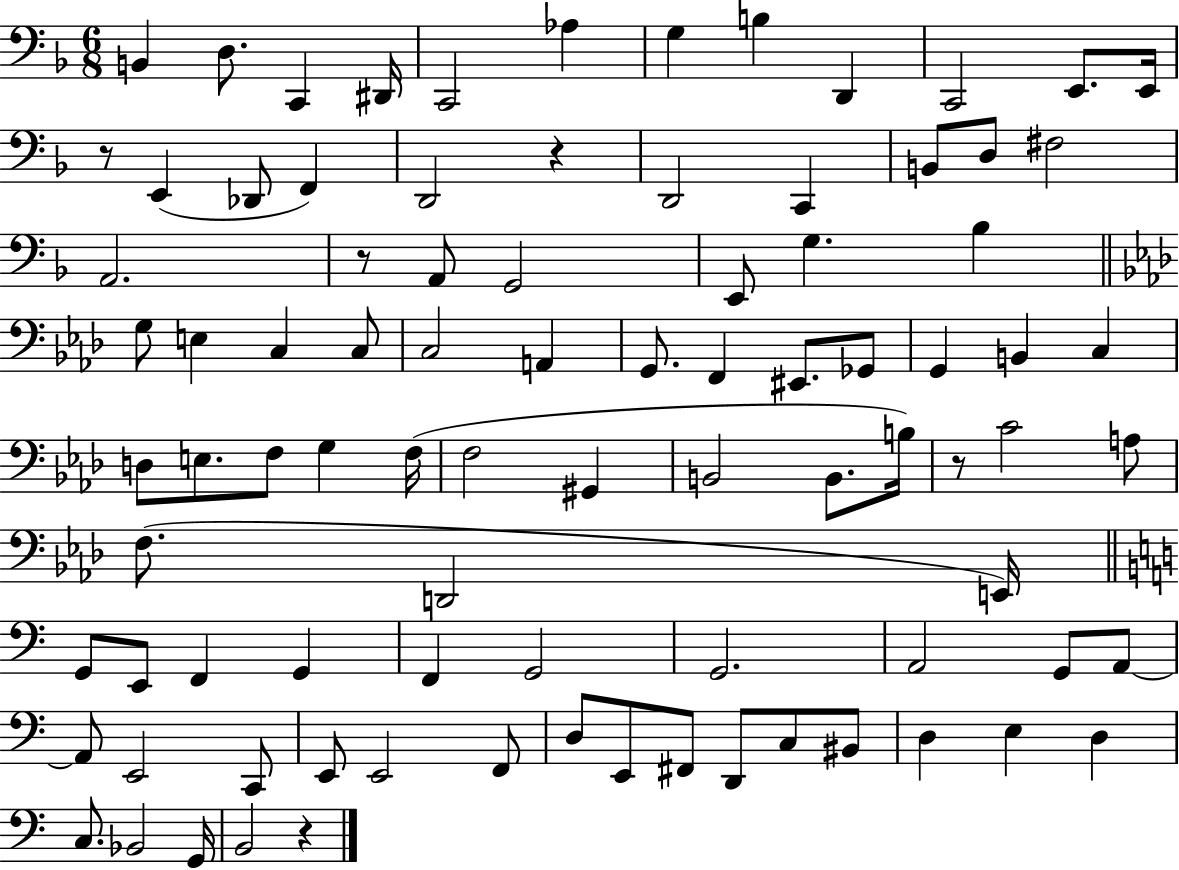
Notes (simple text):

B2/q D3/e. C2/q D#2/s C2/h Ab3/q G3/q B3/q D2/q C2/h E2/e. E2/s R/e E2/q Db2/e F2/q D2/h R/q D2/h C2/q B2/e D3/e F#3/h A2/h. R/e A2/e G2/h E2/e G3/q. Bb3/q G3/e E3/q C3/q C3/e C3/h A2/q G2/e. F2/q E#2/e. Gb2/e G2/q B2/q C3/q D3/e E3/e. F3/e G3/q F3/s F3/h G#2/q B2/h B2/e. B3/s R/e C4/h A3/e F3/e. D2/h E2/s G2/e E2/e F2/q G2/q F2/q G2/h G2/h. A2/h G2/e A2/e A2/e E2/h C2/e E2/e E2/h F2/e D3/e E2/e F#2/e D2/e C3/e B#2/e D3/q E3/q D3/q C3/e. Bb2/h G2/s B2/h R/q